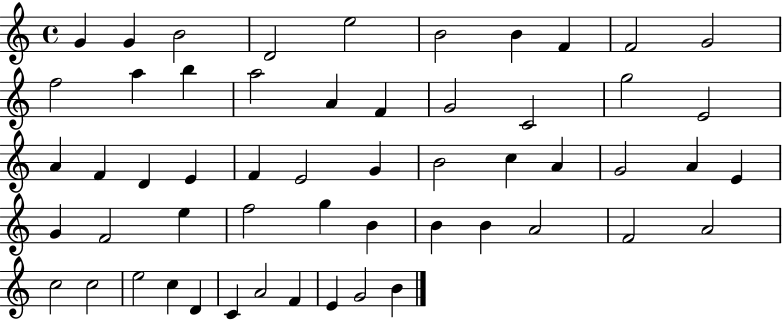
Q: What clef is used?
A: treble